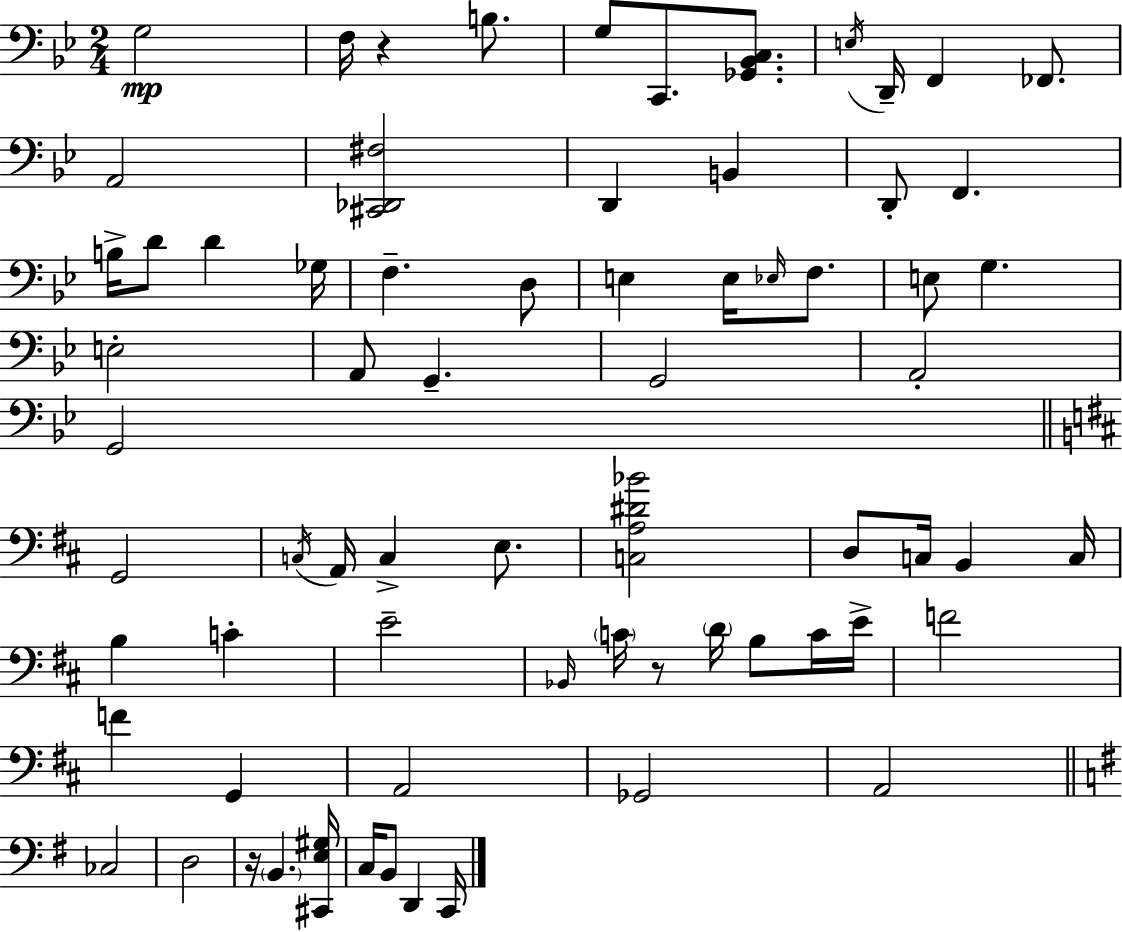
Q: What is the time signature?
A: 2/4